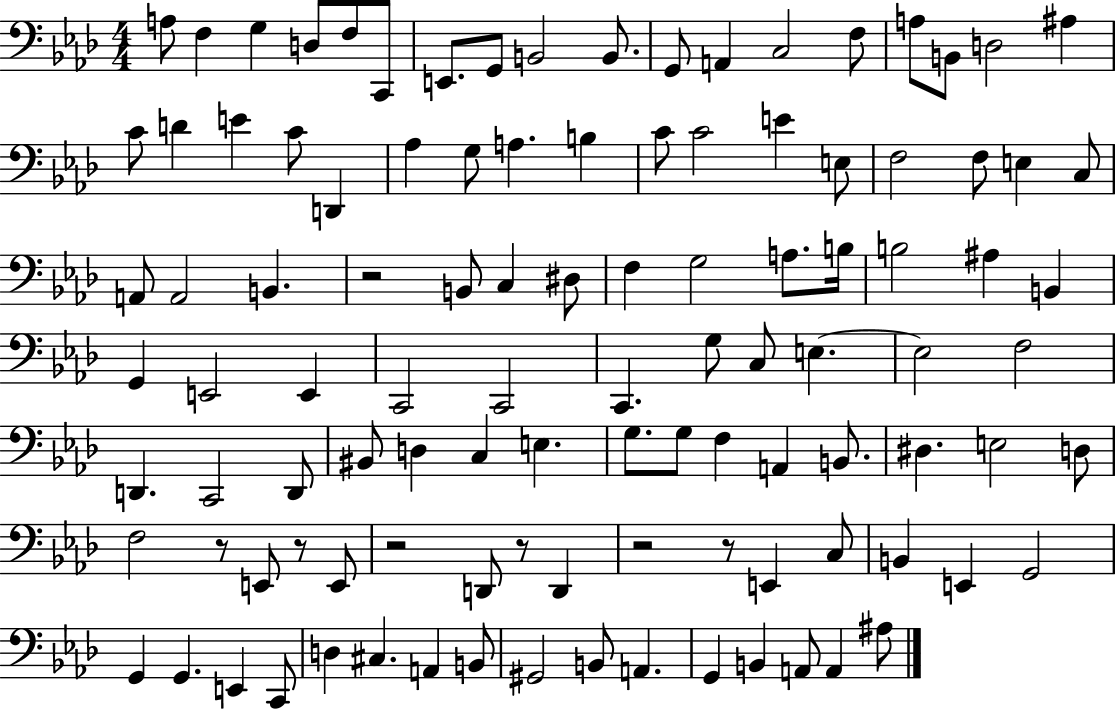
X:1
T:
M:4/4
L:1/8
K:Ab clef=bass
=A, F,2 G,2 =D, F, C,, | =E,,3/2 G,, =B,,4 =B,,3/2 | G,, =A,,2 C,4 F, | =A, =B,, =D,4 ^A,2 |
C =D2 =E2 C =D,,2 | A,2 G, =A,3 =B,2 | C C4 =E2 =E, | F,4 F, =E,2 C, |
=A,, =A,,4 =B,,3 | z4 =B,, C,2 ^D, | F,2 G,4 =A,3/2 =B,/2 | =B,4 ^A,2 =B,,2 |
G,,2 =E,,4 =E,,2 | C,,4 C,,4 | C,,3 G, C, =E,3- | =E,4 F,4 |
=D,,3 C,,4 =D,, | ^B,, =D,2 C,2 =E,3 | G,3/2 G, F,2 =A,,2 =B,,3/2 | ^D,3 =E,4 =D, |
F,4 z =E,, z =E,, | z4 =D,, z =D,,2 | z4 z =E,,2 C, | =B,,2 =E,,2 G,,4 |
G,,2 G,,3 =E,,2 C,, | =D,2 ^C,3 =A,,2 =B,, | ^G,,4 =B,, =A,,3 | G,,2 =B,,2 =A,, =A,,2 ^A, |]